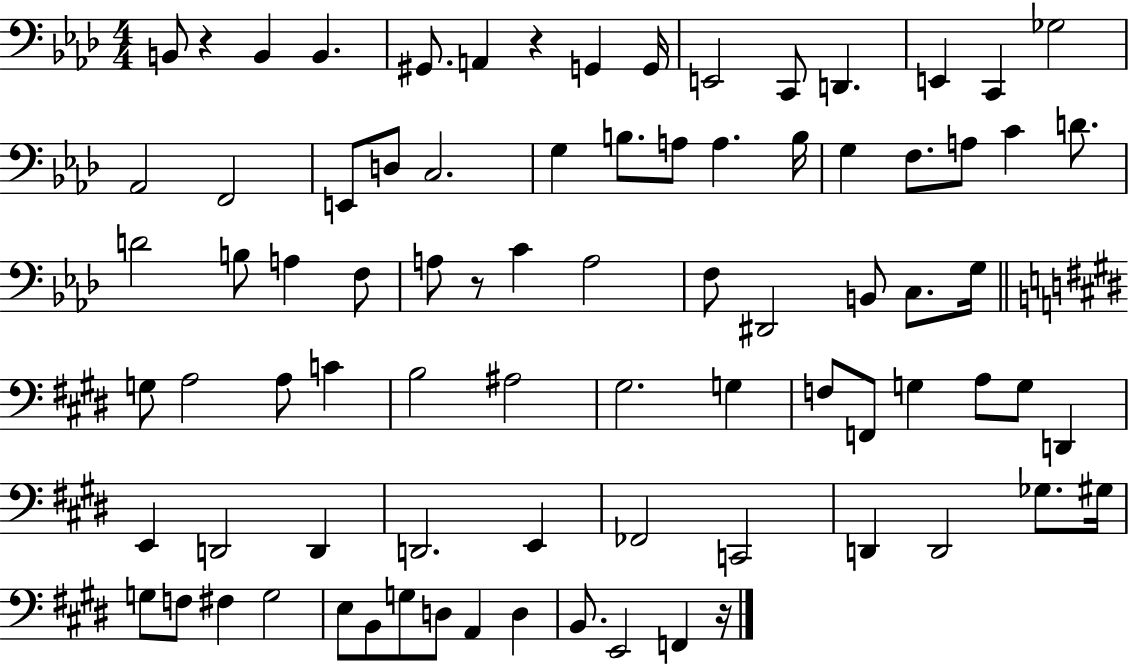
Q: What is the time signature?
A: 4/4